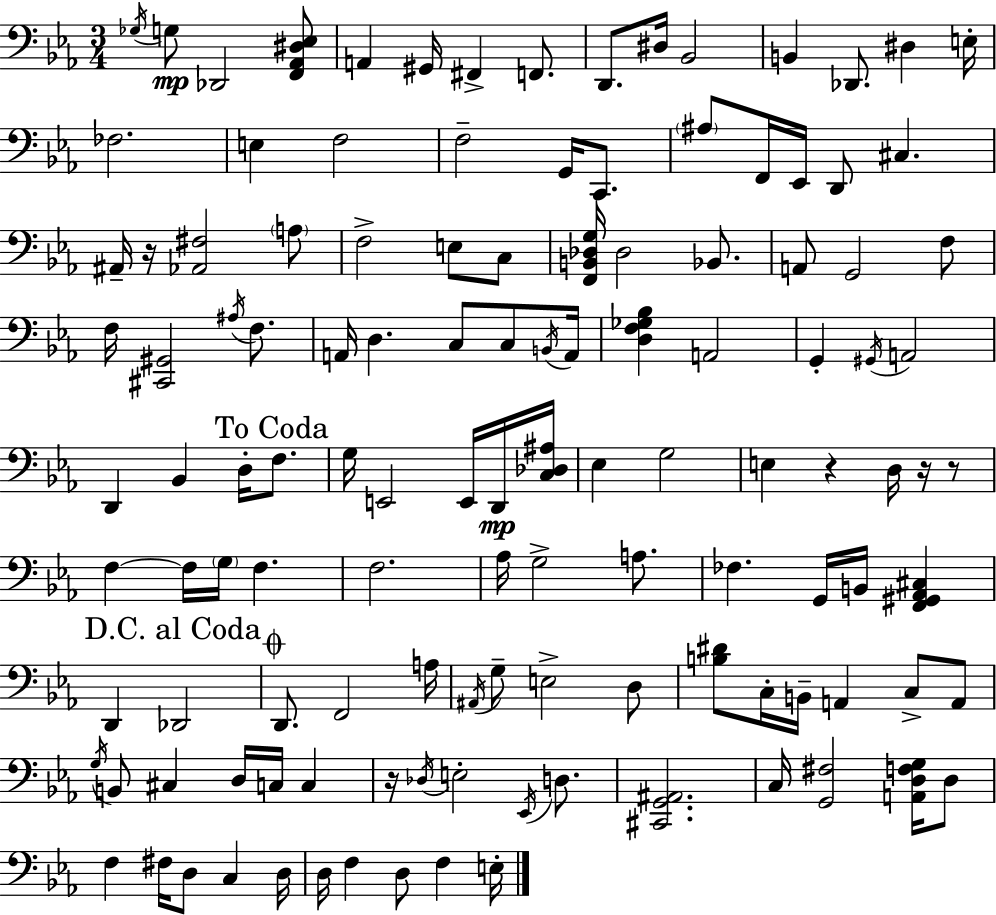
{Gb3/s} G3/e Db2/h [F2,Ab2,D#3,Eb3]/e A2/q G#2/s F#2/q F2/e. D2/e. D#3/s Bb2/h B2/q Db2/e. D#3/q E3/s Fb3/h. E3/q F3/h F3/h G2/s C2/e. A#3/e F2/s Eb2/s D2/e C#3/q. A#2/s R/s [Ab2,F#3]/h A3/e F3/h E3/e C3/e [F2,B2,Db3,G3]/s Db3/h Bb2/e. A2/e G2/h F3/e F3/s [C#2,G#2]/h {A#3/s} F3/e. A2/s D3/q. C3/e C3/e {B2/s} A2/s [D3,F3,Gb3,Bb3]/q A2/h G2/q {G#2/s} A2/h D2/q Bb2/q D3/s F3/e. G3/s E2/h E2/s D2/s [C3,Db3,A#3]/s Eb3/q G3/h E3/q R/q D3/s R/s R/e F3/q F3/s G3/s F3/q. F3/h. Ab3/s G3/h A3/e. Fb3/q. G2/s B2/s [F2,G#2,Ab2,C#3]/q D2/q Db2/h D2/e. F2/h A3/s {A#2/s} G3/e E3/h D3/e [B3,D#4]/e C3/s B2/s A2/q C3/e A2/e {G3/s} B2/e C#3/q D3/s C3/s C3/q R/s {Db3/s} E3/h {Eb2/s} D3/e. [C#2,G2,A#2]/h. C3/s [G2,F#3]/h [A2,D3,F3,G3]/s D3/e F3/q F#3/s D3/e C3/q D3/s D3/s F3/q D3/e F3/q E3/s